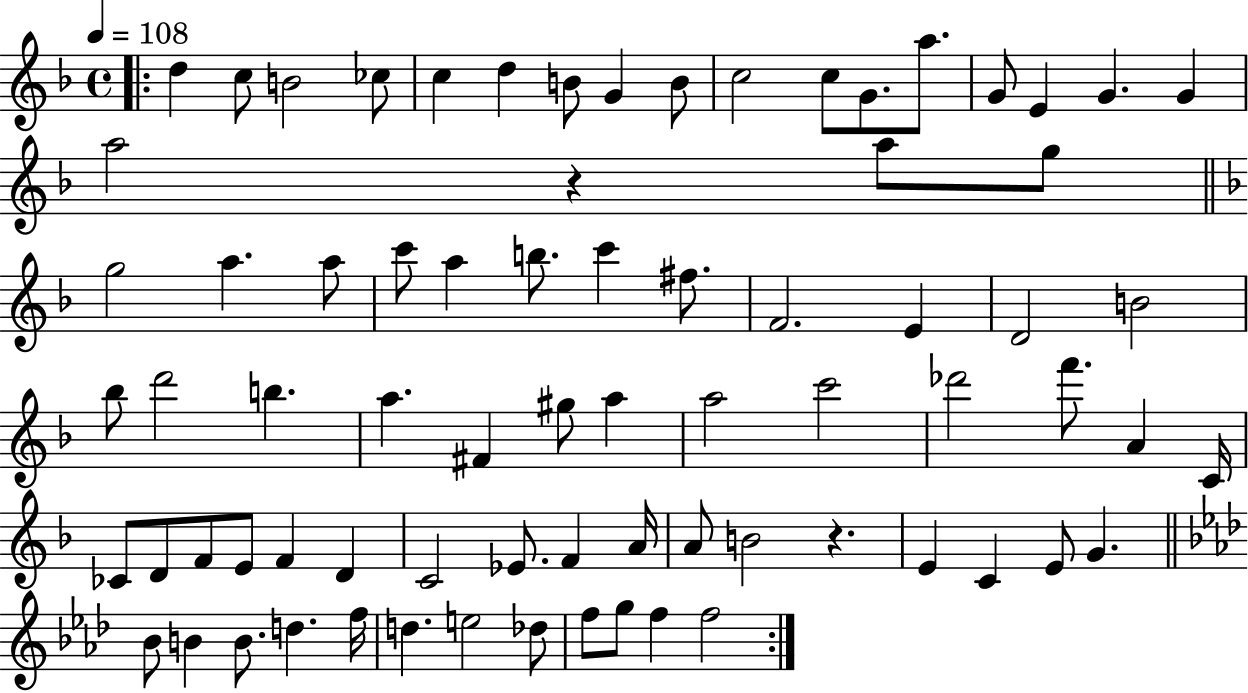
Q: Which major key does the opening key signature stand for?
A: F major